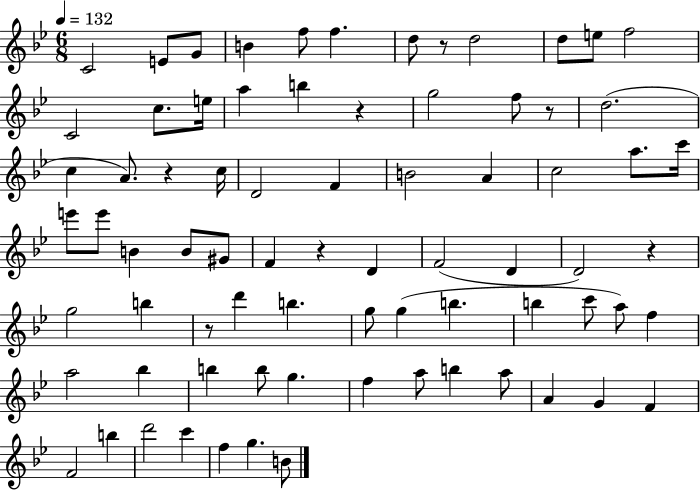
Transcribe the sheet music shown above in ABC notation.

X:1
T:
M:6/8
L:1/8
Q:1/4=132
K:Bb
C4 =E G | =B2 f f3 | d z d4 | d =e f4 |
C4 c3/2 =e/2 | a2 =b2 z2 | g4 f z | (d6 |
c2 A3/2) z2 c/2 | D4 F2 | =B4 A2 | c4 a3/2 c'/2 |
=e' =e' =B2 =B ^G | F2 z2 D2 | (F4 D2 | D4) z2 |
g4 =b2 | z d'2 =b3 | g (g2 =b3 | =b2 c' a) f2 |
a4 b2 | =b2 =b g3 | f2 a =b2 a | A2 G2 F2 |
F4 =b2 | d'4 c'2 | f2 g3 =B |]